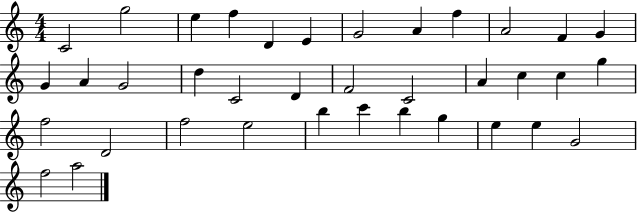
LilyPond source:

{
  \clef treble
  \numericTimeSignature
  \time 4/4
  \key c \major
  c'2 g''2 | e''4 f''4 d'4 e'4 | g'2 a'4 f''4 | a'2 f'4 g'4 | \break g'4 a'4 g'2 | d''4 c'2 d'4 | f'2 c'2 | a'4 c''4 c''4 g''4 | \break f''2 d'2 | f''2 e''2 | b''4 c'''4 b''4 g''4 | e''4 e''4 g'2 | \break f''2 a''2 | \bar "|."
}